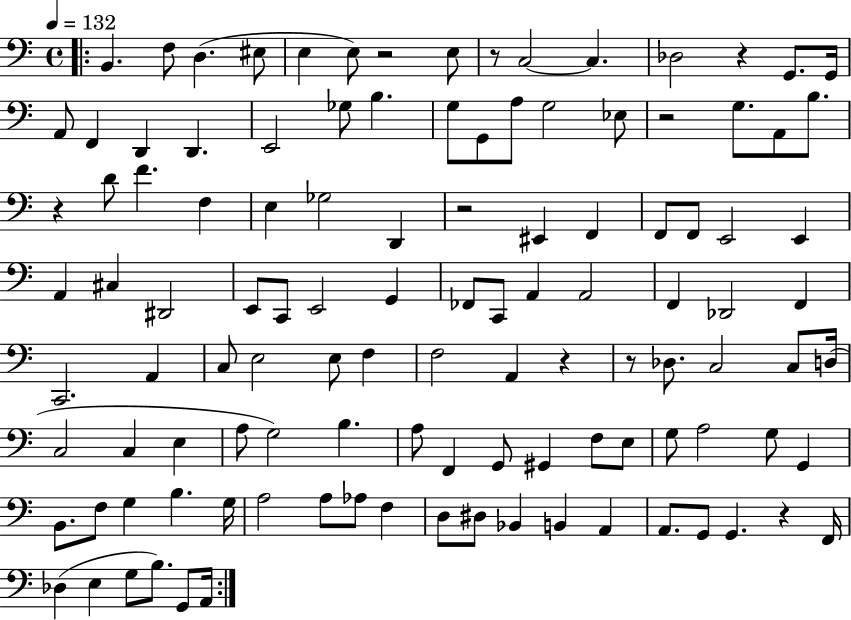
B2/q. F3/e D3/q. E#3/e E3/q E3/e R/h E3/e R/e C3/h C3/q. Db3/h R/q G2/e. G2/s A2/e F2/q D2/q D2/q. E2/h Gb3/e B3/q. G3/e G2/e A3/e G3/h Eb3/e R/h G3/e. A2/e B3/e. R/q D4/e F4/q. F3/q E3/q Gb3/h D2/q R/h E#2/q F2/q F2/e F2/e E2/h E2/q A2/q C#3/q D#2/h E2/e C2/e E2/h G2/q Fb2/e C2/e A2/q A2/h F2/q Db2/h F2/q C2/h. A2/q C3/e E3/h E3/e F3/q F3/h A2/q R/q R/e Db3/e. C3/h C3/e D3/s C3/h C3/q E3/q A3/e G3/h B3/q. A3/e F2/q G2/e G#2/q F3/e E3/e G3/e A3/h G3/e G2/q B2/e. F3/e G3/q B3/q. G3/s A3/h A3/e Ab3/e F3/q D3/e D#3/e Bb2/q B2/q A2/q A2/e. G2/e G2/q. R/q F2/s Db3/q E3/q G3/e B3/e. G2/e A2/s